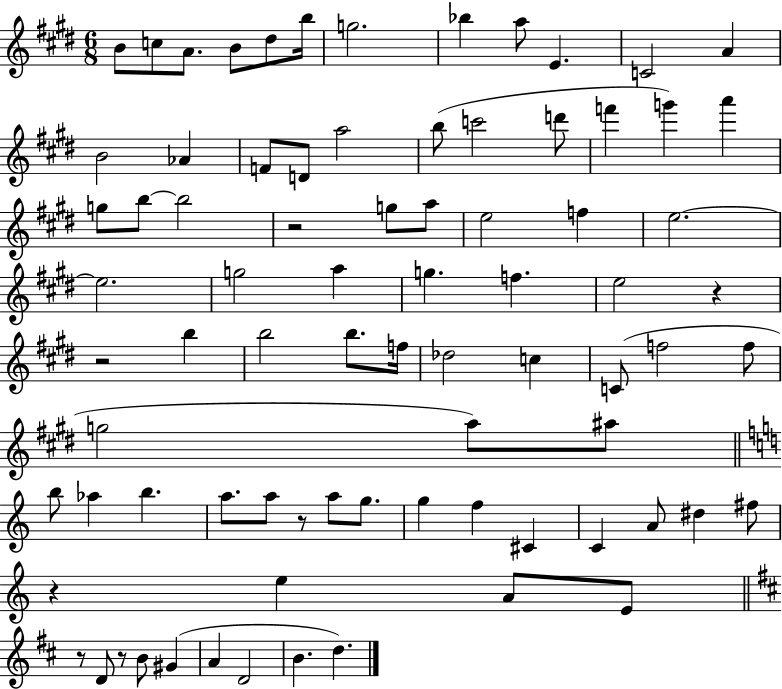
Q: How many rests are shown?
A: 7